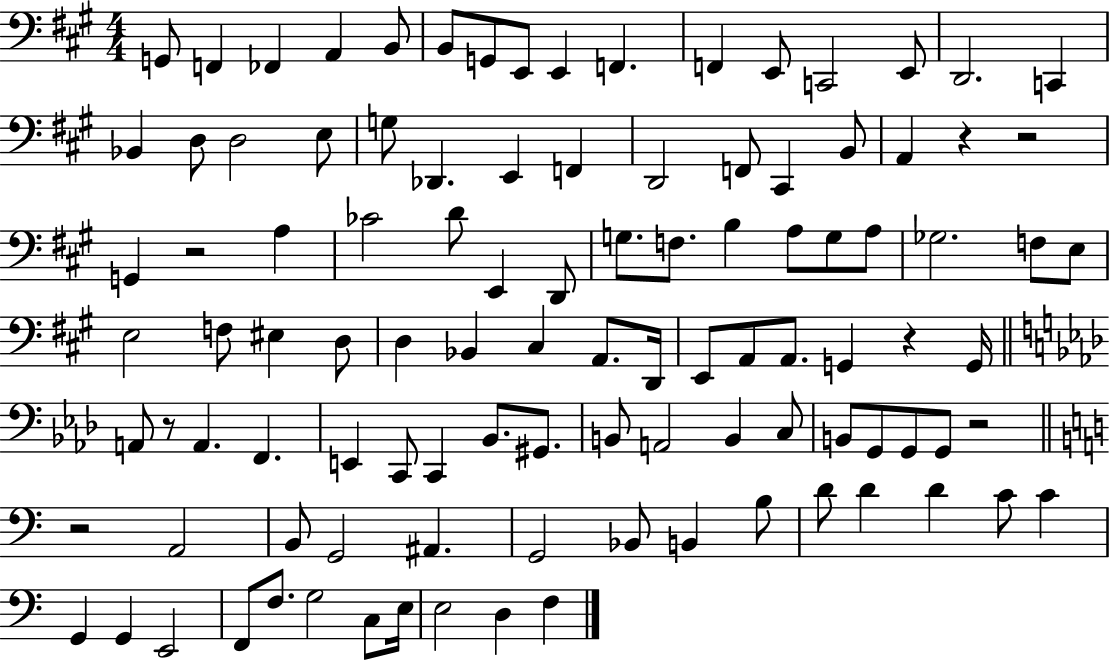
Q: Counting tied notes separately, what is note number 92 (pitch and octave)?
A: F3